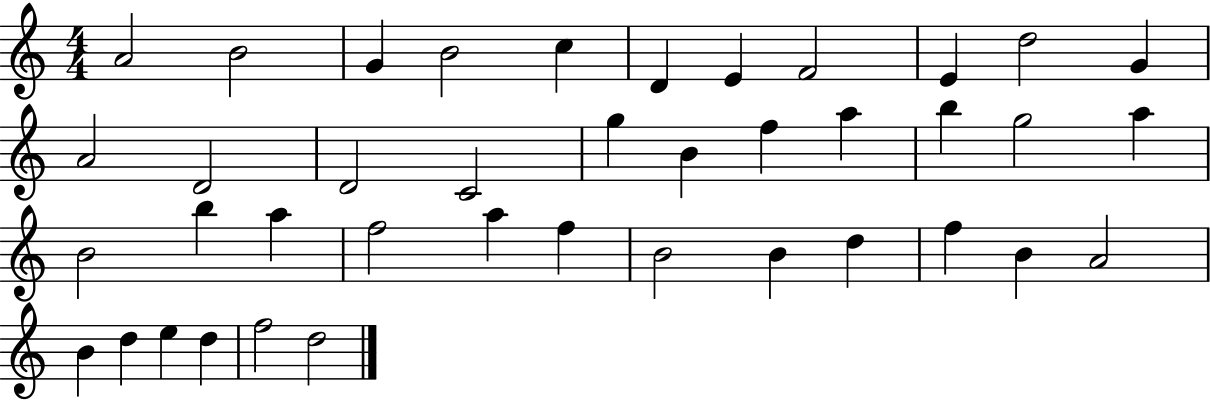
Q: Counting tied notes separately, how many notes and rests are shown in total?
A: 40